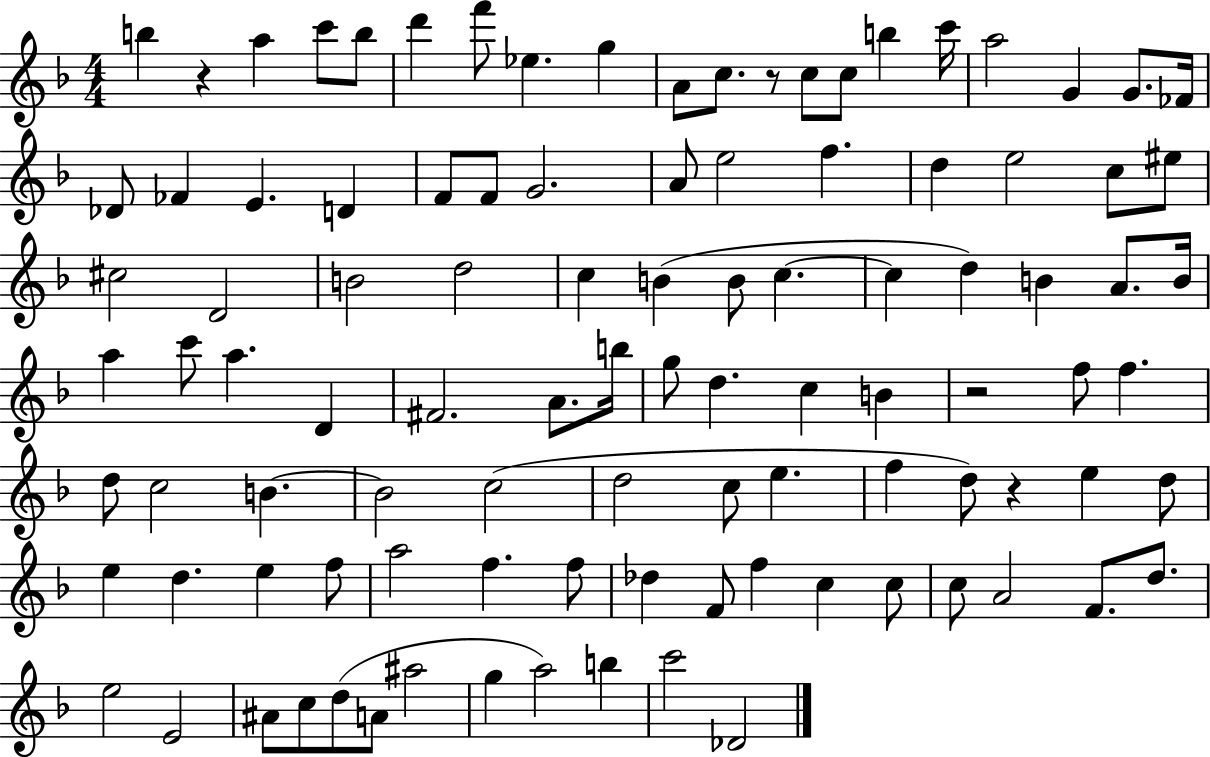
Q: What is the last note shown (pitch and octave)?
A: Db4